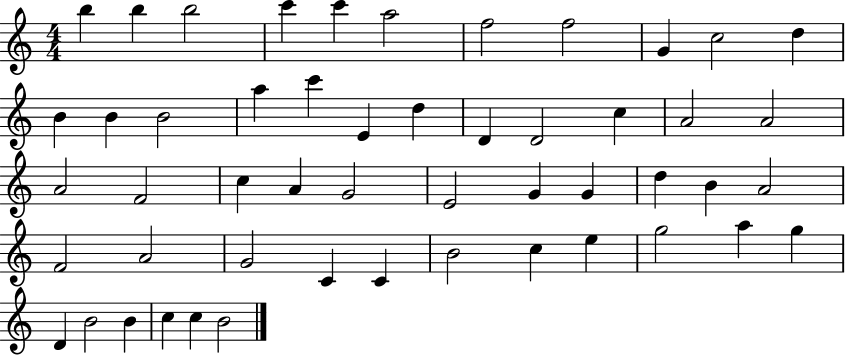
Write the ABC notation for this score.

X:1
T:
M:4/4
L:1/8
K:C
b2 b2 b4 | c'2 c'2 a4 | f4 f4 | G2 c4 d2 |
B2 B2 B4 | a2 c'2 E2 d2 | D2 D4 c2 | A4 A4 |
A4 F4 | c2 A2 G4 | E4 G2 G2 | d2 B2 A4 |
F4 A4 | G4 C2 C2 | B4 c2 e2 | g4 a2 g2 |
D2 B4 B2 | c2 c2 B4 |]